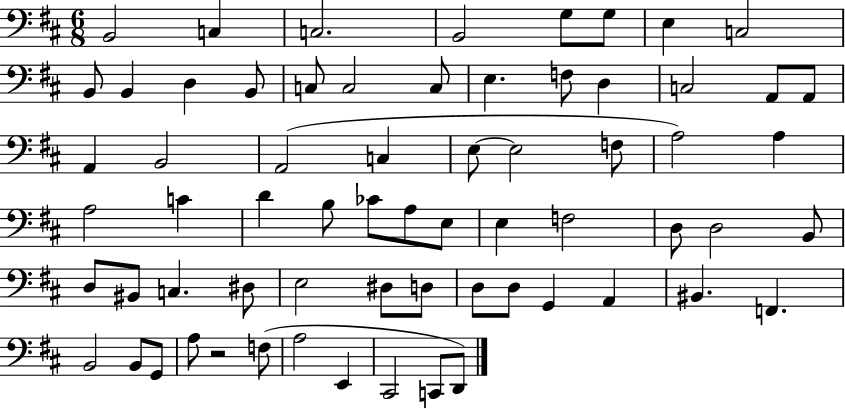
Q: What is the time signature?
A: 6/8